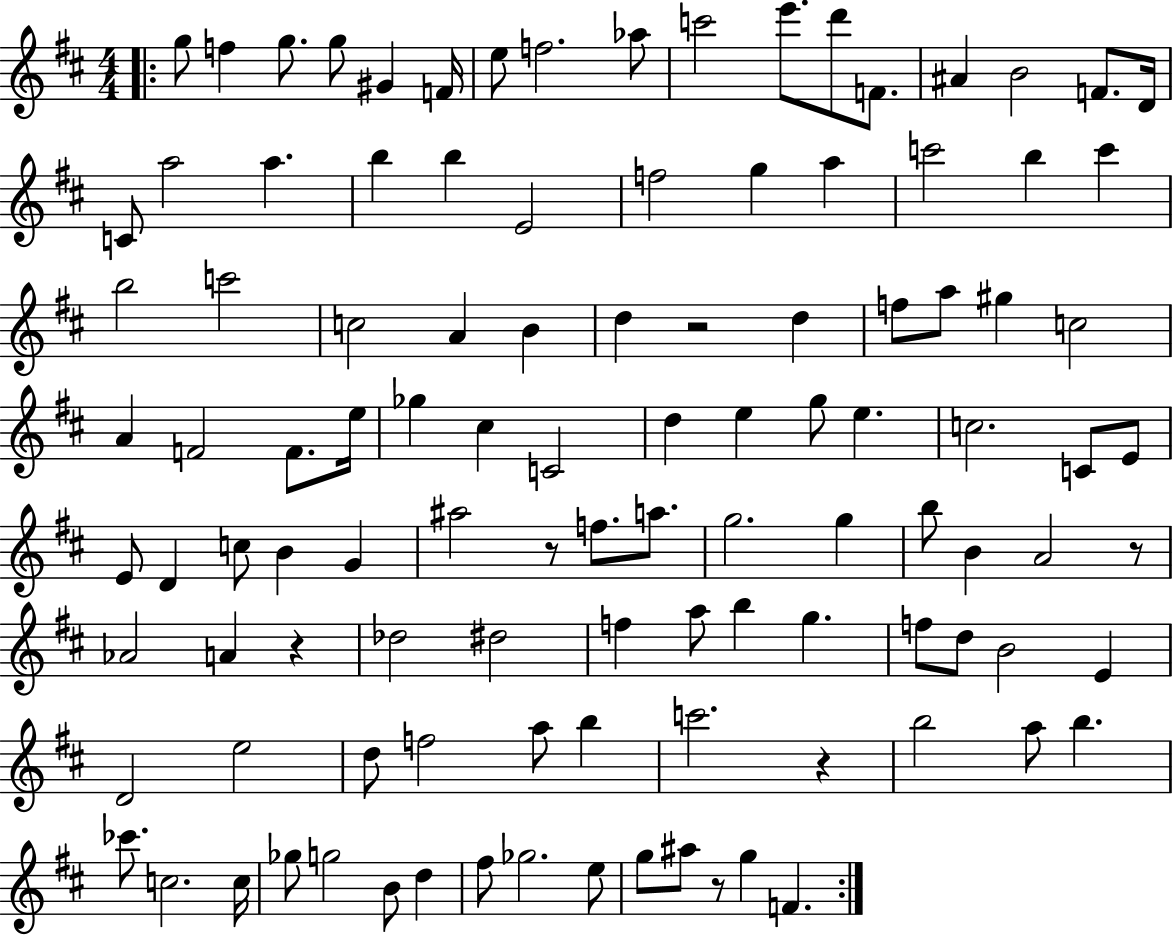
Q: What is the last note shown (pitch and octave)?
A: F4